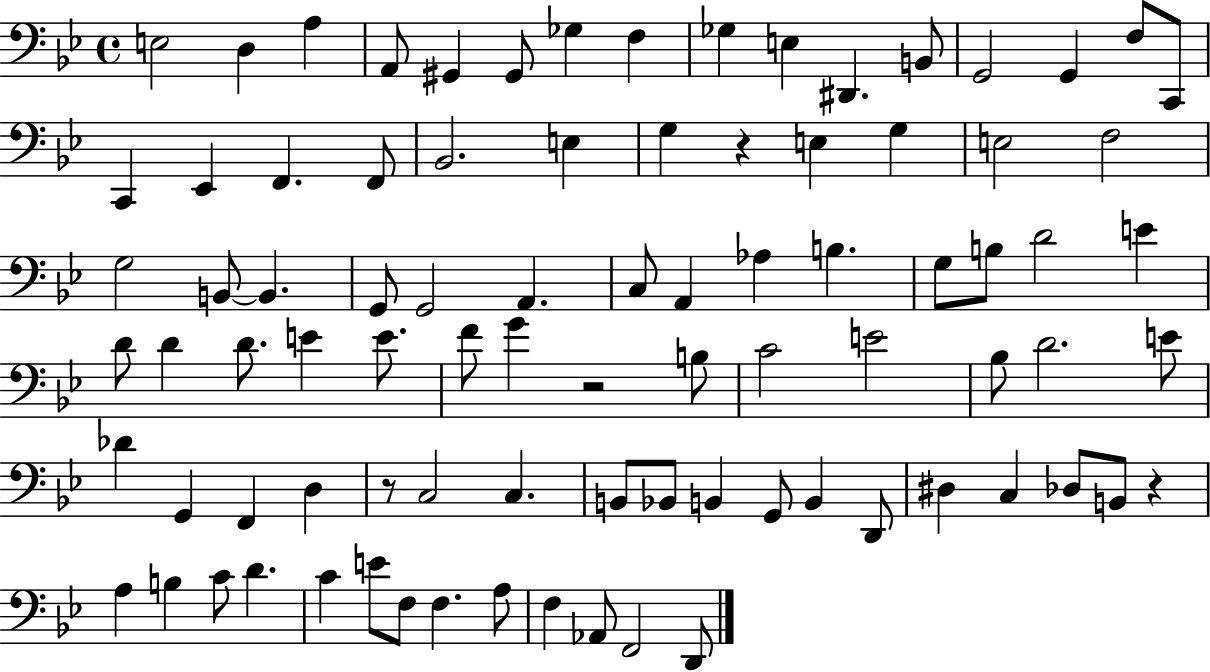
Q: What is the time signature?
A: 4/4